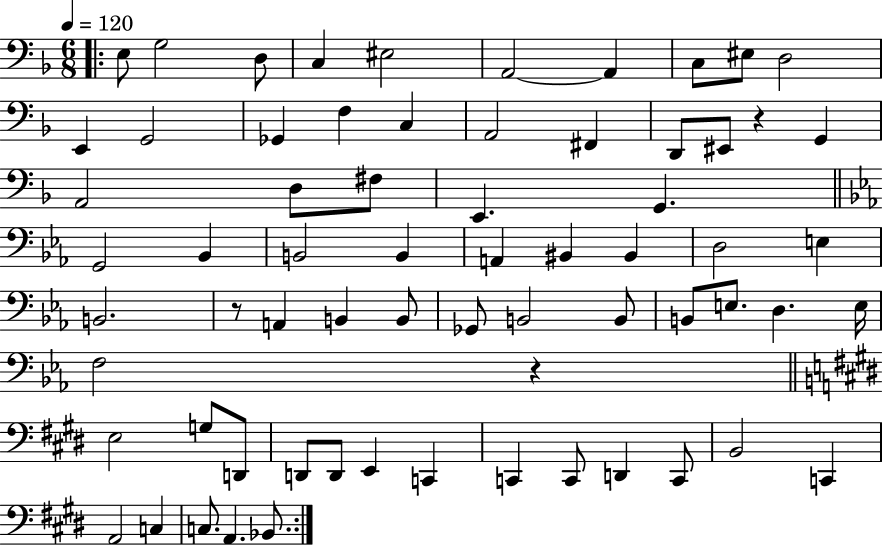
{
  \clef bass
  \numericTimeSignature
  \time 6/8
  \key f \major
  \tempo 4 = 120
  \repeat volta 2 { \bar ".|:" e8 g2 d8 | c4 eis2 | a,2~ a,4 | c8 eis8 d2 | \break e,4 g,2 | ges,4 f4 c4 | a,2 fis,4 | d,8 eis,8 r4 g,4 | \break a,2 d8 fis8 | e,4. g,4. | \bar "||" \break \key c \minor g,2 bes,4 | b,2 b,4 | a,4 bis,4 bis,4 | d2 e4 | \break b,2. | r8 a,4 b,4 b,8 | ges,8 b,2 b,8 | b,8 e8. d4. e16 | \break f2 r4 | \bar "||" \break \key e \major e2 g8 d,8 | d,8 d,8 e,4 c,4 | c,4 c,8 d,4 c,8 | b,2 c,4 | \break a,2 c4 | c8. a,4. bes,8. | }
}